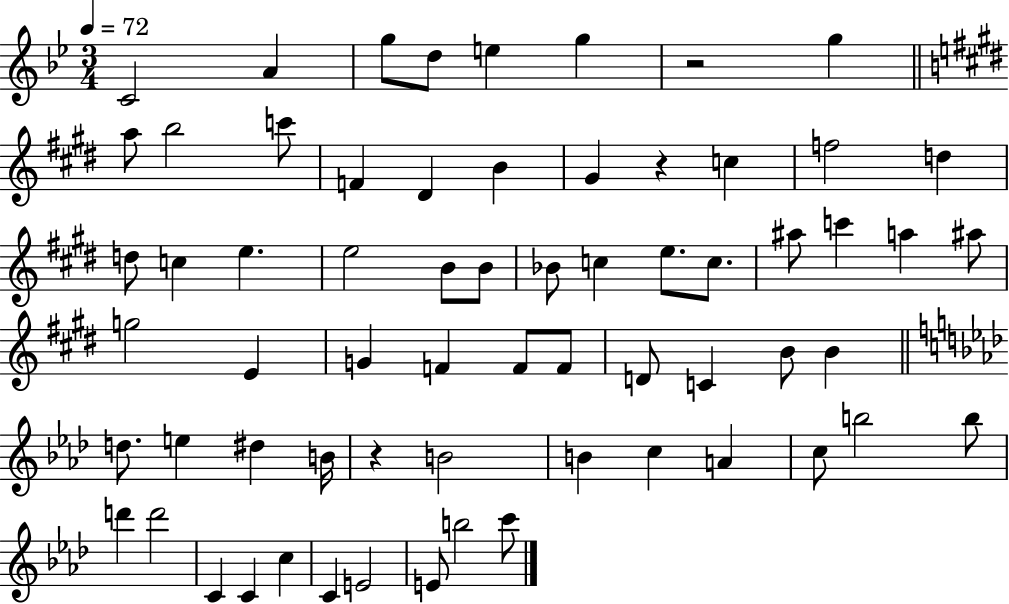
C4/h A4/q G5/e D5/e E5/q G5/q R/h G5/q A5/e B5/h C6/e F4/q D#4/q B4/q G#4/q R/q C5/q F5/h D5/q D5/e C5/q E5/q. E5/h B4/e B4/e Bb4/e C5/q E5/e. C5/e. A#5/e C6/q A5/q A#5/e G5/h E4/q G4/q F4/q F4/e F4/e D4/e C4/q B4/e B4/q D5/e. E5/q D#5/q B4/s R/q B4/h B4/q C5/q A4/q C5/e B5/h B5/e D6/q D6/h C4/q C4/q C5/q C4/q E4/h E4/e B5/h C6/e